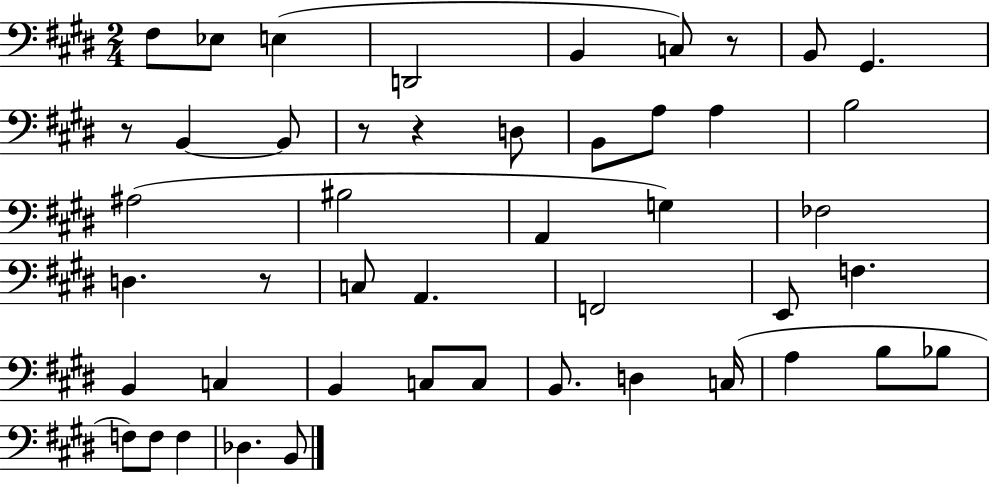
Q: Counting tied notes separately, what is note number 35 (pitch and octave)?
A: A3